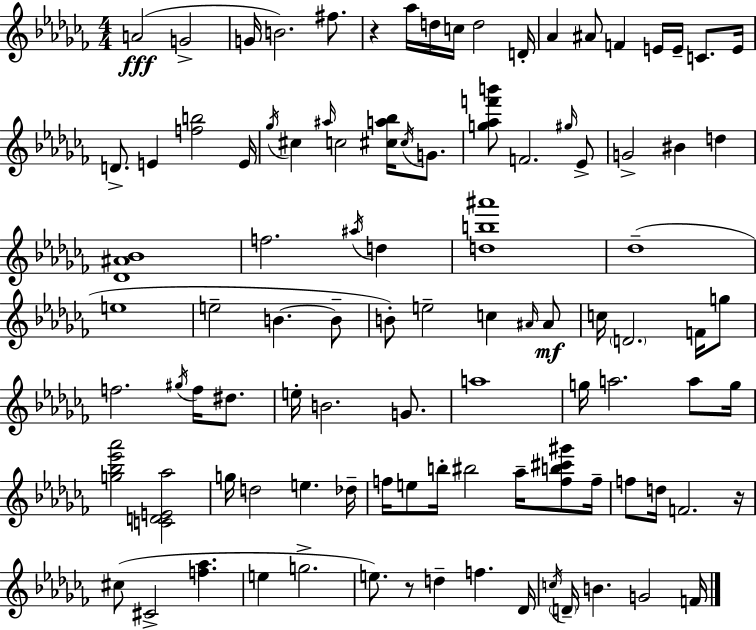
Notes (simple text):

A4/h G4/h G4/s B4/h. F#5/e. R/q Ab5/s D5/s C5/s D5/h D4/s Ab4/q A#4/e F4/q E4/s E4/s C4/e. E4/s D4/e. E4/q [F5,B5]/h E4/s {Gb5/s} C#5/q {A#5/s} C5/h [C#5,A5,Bb5]/s {C#5/s} G4/e. [G5,Ab5,F6,B6]/e F4/h. {G#5/s} Eb4/e G4/h B#4/q D5/q [Db4,A#4,Bb4]/w F5/h. {A#5/s} D5/q [D5,B5,A#6]/w Db5/w E5/w E5/h B4/q. B4/e B4/e E5/h C5/q {A#4/s} A#4/e C5/s D4/h. F4/s G5/e F5/h. {G#5/s} F5/s D#5/e. E5/s B4/h. G4/e. A5/w G5/s A5/h. A5/e G5/s [G5,Bb5,Eb6,Ab6]/h [C4,D4,E4,Ab5]/h G5/s D5/h E5/q. Db5/s F5/s E5/e B5/s B#5/h Ab5/s [F5,B5,C#6,G#6]/e F5/s F5/e D5/s F4/h. R/s C#5/e C#4/h [F5,Ab5]/q. E5/q G5/h. E5/e. R/e D5/q F5/q. Db4/s {C5/s} D4/s B4/q. G4/h F4/s